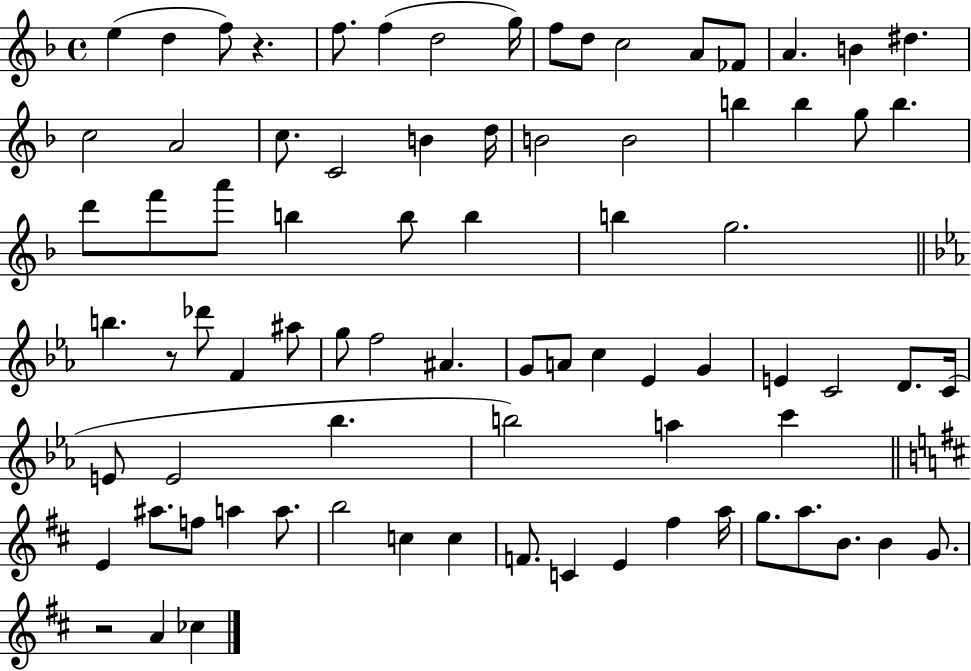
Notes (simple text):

E5/q D5/q F5/e R/q. F5/e. F5/q D5/h G5/s F5/e D5/e C5/h A4/e Fb4/e A4/q. B4/q D#5/q. C5/h A4/h C5/e. C4/h B4/q D5/s B4/h B4/h B5/q B5/q G5/e B5/q. D6/e F6/e A6/e B5/q B5/e B5/q B5/q G5/h. B5/q. R/e Db6/e F4/q A#5/e G5/e F5/h A#4/q. G4/e A4/e C5/q Eb4/q G4/q E4/q C4/h D4/e. C4/s E4/e E4/h Bb5/q. B5/h A5/q C6/q E4/q A#5/e. F5/e A5/q A5/e. B5/h C5/q C5/q F4/e. C4/q E4/q F#5/q A5/s G5/e. A5/e. B4/e. B4/q G4/e. R/h A4/q Cb5/q